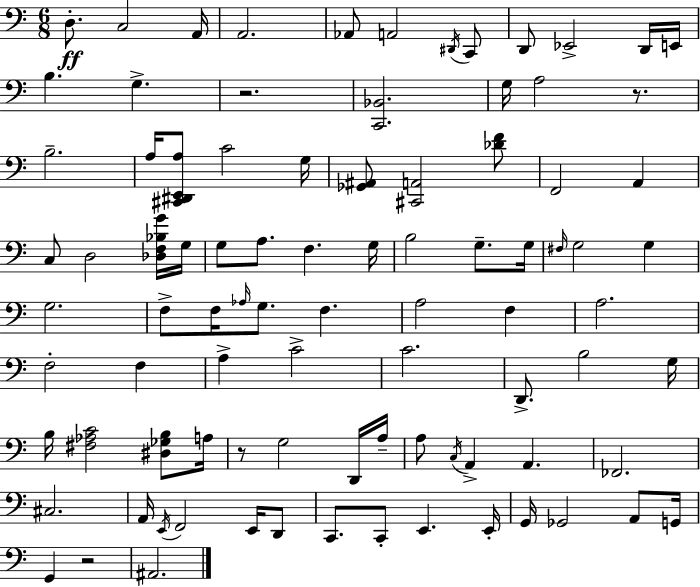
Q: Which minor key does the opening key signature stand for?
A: A minor